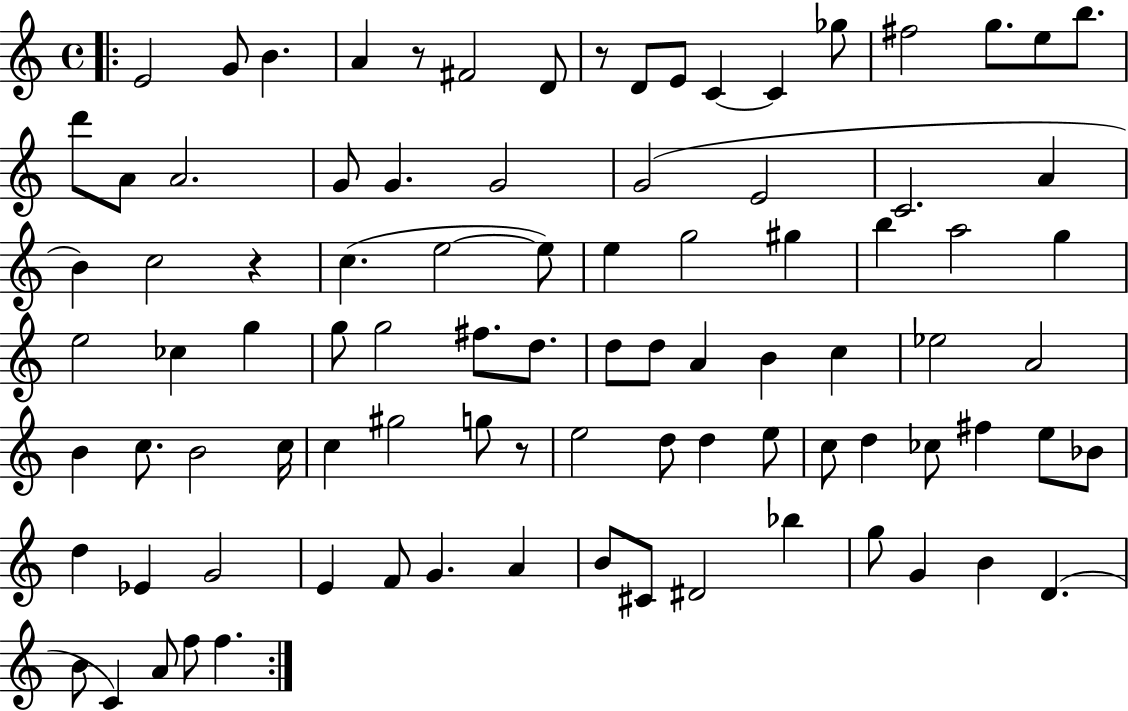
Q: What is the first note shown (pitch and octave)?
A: E4